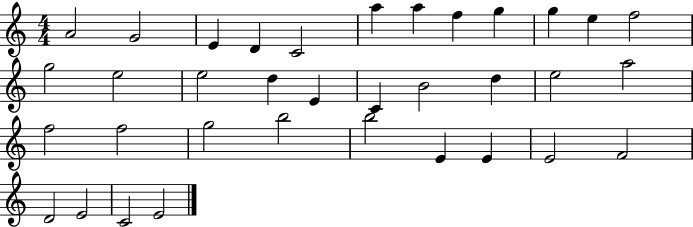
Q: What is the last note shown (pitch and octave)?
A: E4